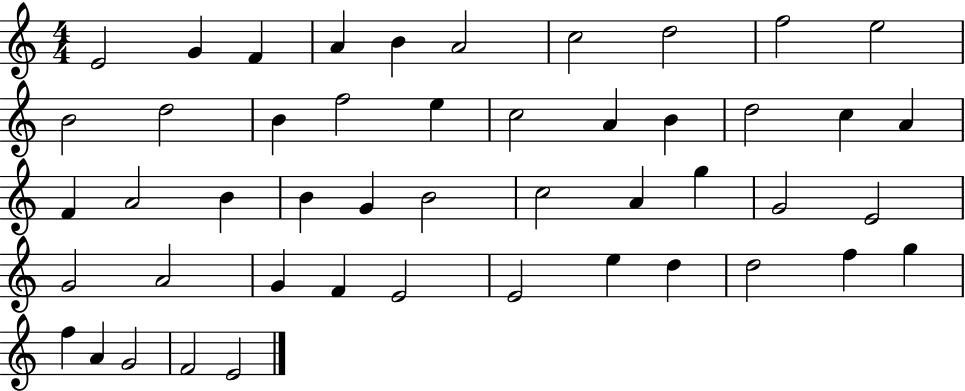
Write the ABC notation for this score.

X:1
T:
M:4/4
L:1/8
K:C
E4 G2 F2 | A2 B2 A4 | c4 d4 | f4 e4 |
B4 d4 | B2 f4 e2 | c4 A2 B2 | d4 c2 A2 |
F2 A4 B2 | B2 G2 B4 | c4 A2 g2 | G4 E4 |
G4 A4 | G2 F2 E4 | E4 e2 d2 | d4 f2 g2 |
f2 A2 G4 | F4 E4 |]